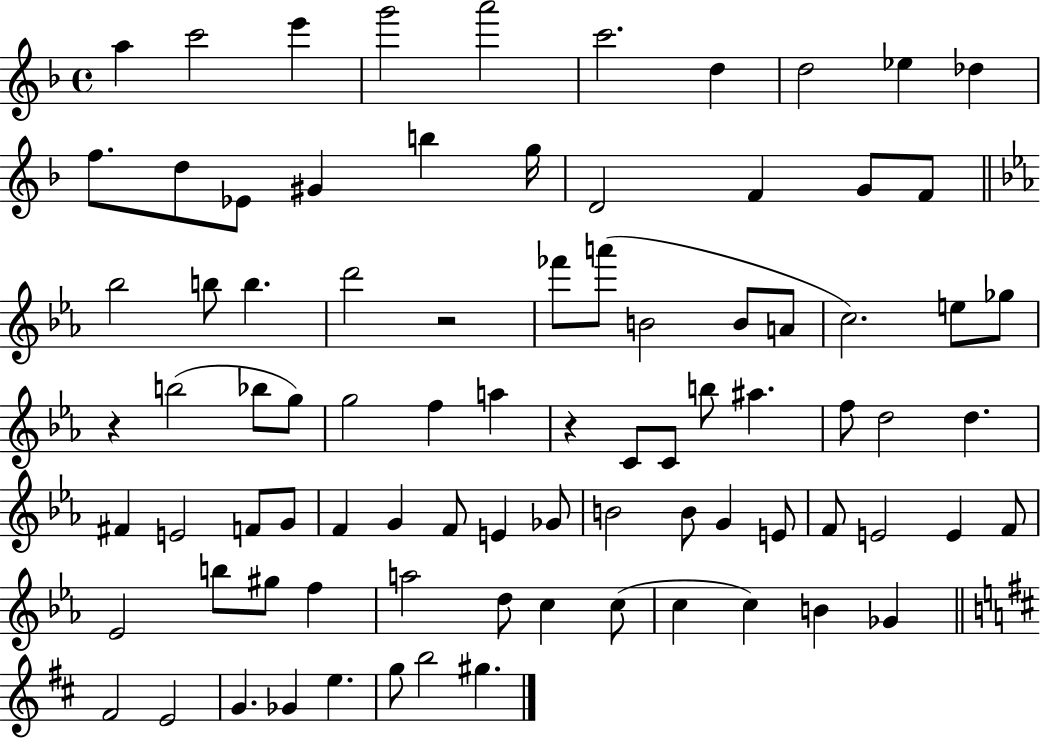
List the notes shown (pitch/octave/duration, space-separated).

A5/q C6/h E6/q G6/h A6/h C6/h. D5/q D5/h Eb5/q Db5/q F5/e. D5/e Eb4/e G#4/q B5/q G5/s D4/h F4/q G4/e F4/e Bb5/h B5/e B5/q. D6/h R/h Fb6/e A6/e B4/h B4/e A4/e C5/h. E5/e Gb5/e R/q B5/h Bb5/e G5/e G5/h F5/q A5/q R/q C4/e C4/e B5/e A#5/q. F5/e D5/h D5/q. F#4/q E4/h F4/e G4/e F4/q G4/q F4/e E4/q Gb4/e B4/h B4/e G4/q E4/e F4/e E4/h E4/q F4/e Eb4/h B5/e G#5/e F5/q A5/h D5/e C5/q C5/e C5/q C5/q B4/q Gb4/q F#4/h E4/h G4/q. Gb4/q E5/q. G5/e B5/h G#5/q.